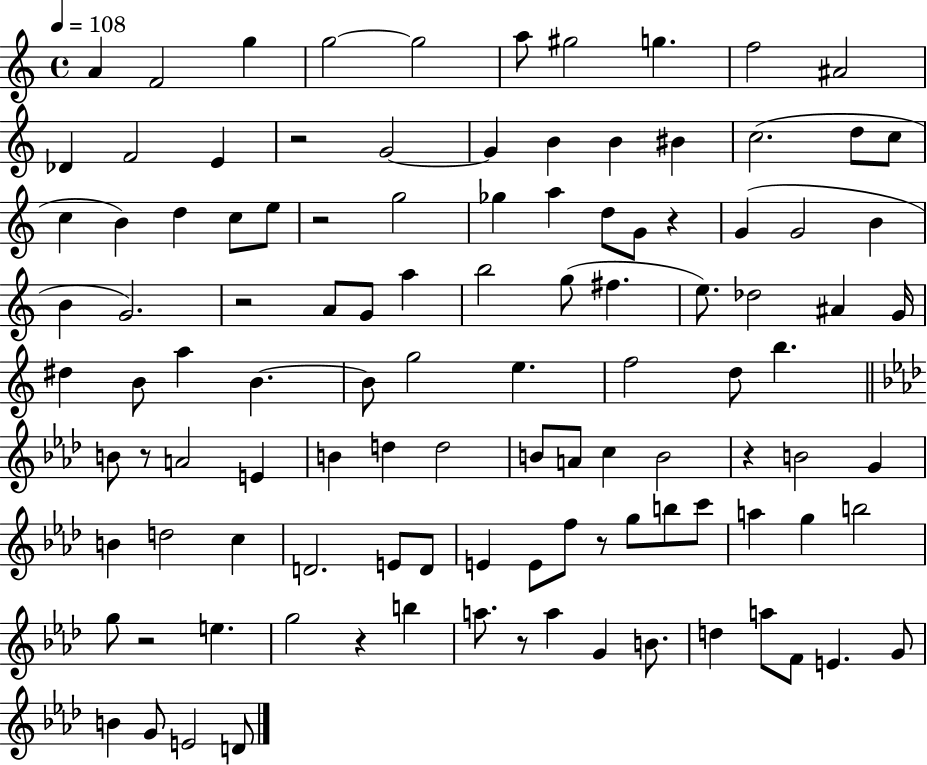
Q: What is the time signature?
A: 4/4